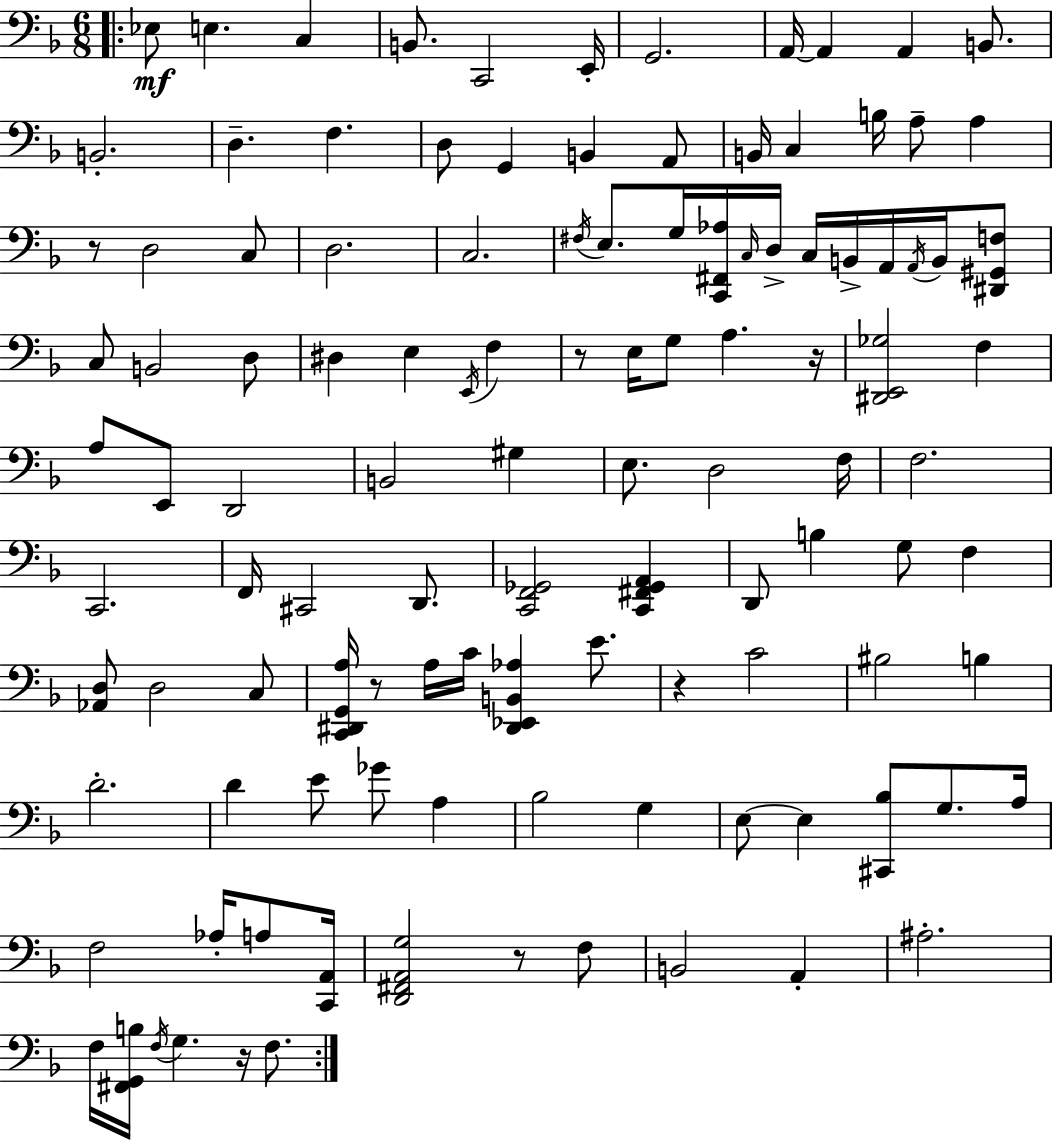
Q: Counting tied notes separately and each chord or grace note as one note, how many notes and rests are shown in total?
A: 114